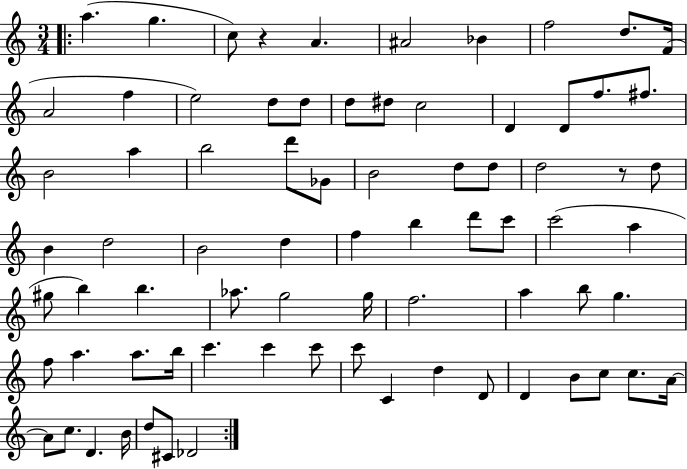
A5/q. G5/q. C5/e R/q A4/q. A#4/h Bb4/q F5/h D5/e. F4/s A4/h F5/q E5/h D5/e D5/e D5/e D#5/e C5/h D4/q D4/e F5/e. F#5/e. B4/h A5/q B5/h D6/e Gb4/e B4/h D5/e D5/e D5/h R/e D5/e B4/q D5/h B4/h D5/q F5/q B5/q D6/e C6/e C6/h A5/q G#5/e B5/q B5/q. Ab5/e. G5/h G5/s F5/h. A5/q B5/e G5/q. F5/e A5/q. A5/e. B5/s C6/q. C6/q C6/e C6/e C4/q D5/q D4/e D4/q B4/e C5/e C5/e. A4/s A4/e C5/e. D4/q. B4/s D5/e C#4/e Db4/h